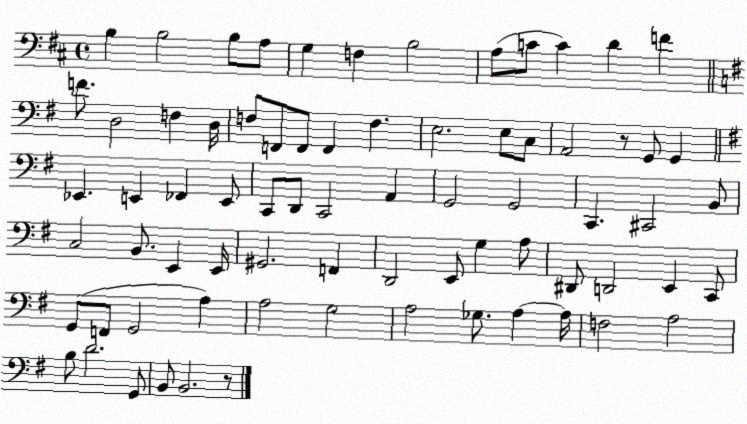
X:1
T:
M:C
L:1/8
K:D clef=bass
B,2 B,4 B, A, | G,2 =F,2 B,4 | (A, =C =C2) D2 =F2 ||
K:G clef=bass
=F3/2 D,4 =F,2 D,/2 | =F, =F,, =F,, =F,,2 =F,3 | E,6 E, C, | A,,4 z G,, G,,2 ||
K:Em clef=bass
_E,,3 =E,,2 _F,,2 =E,, | C,, D,, C,,4 A,,2 | G,,4 G,,4 | C,,3 ^C,,4 B,, |
C,4 B,,3/2 E,,2 E,,/2 | ^G,,6 =F,,2 | D,,4 E,, G,2 A, | ^D,, =D,,4 E,,2 C,, |
(G,, =F,, G,,4 A,2) | A,4 G,4 | A,4 _G,3/2 A,2- A,/2 | =F,4 A,4 |
B, D6 G,, | B,, B,,6 z |]